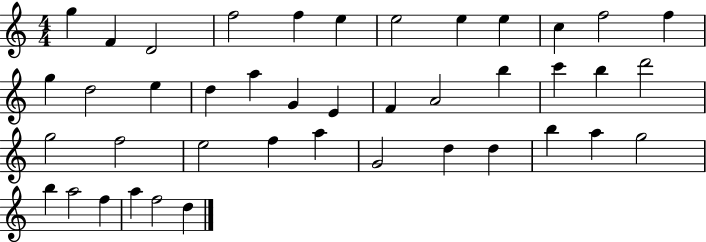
G5/q F4/q D4/h F5/h F5/q E5/q E5/h E5/q E5/q C5/q F5/h F5/q G5/q D5/h E5/q D5/q A5/q G4/q E4/q F4/q A4/h B5/q C6/q B5/q D6/h G5/h F5/h E5/h F5/q A5/q G4/h D5/q D5/q B5/q A5/q G5/h B5/q A5/h F5/q A5/q F5/h D5/q